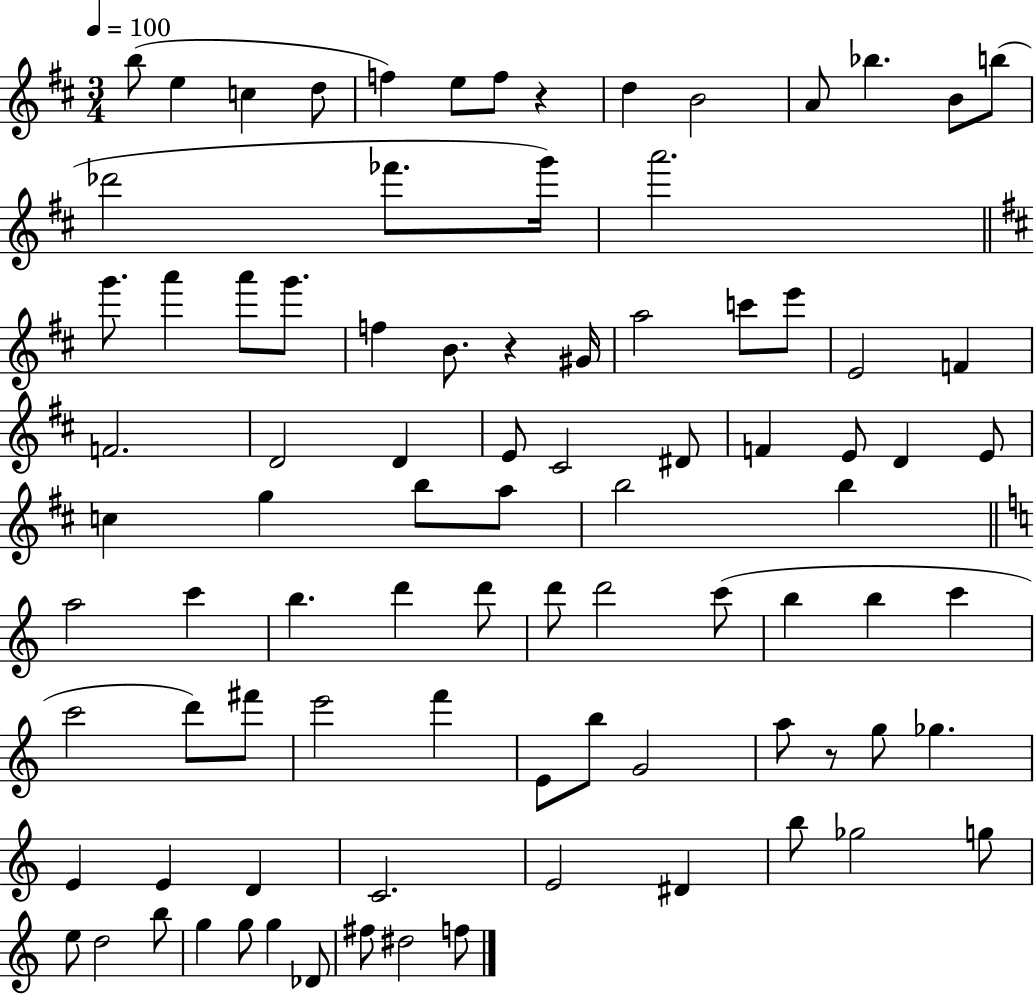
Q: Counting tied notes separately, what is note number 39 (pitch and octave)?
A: E4